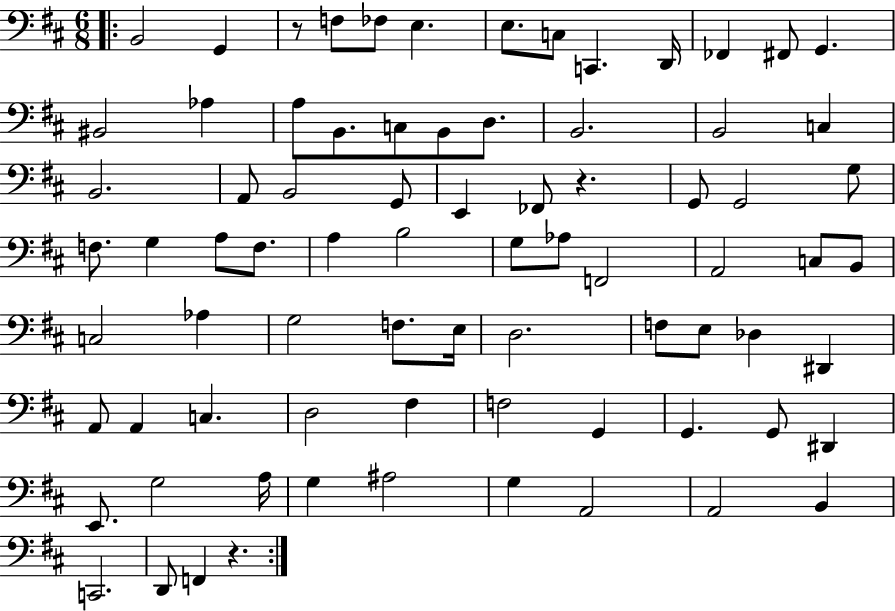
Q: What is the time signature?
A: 6/8